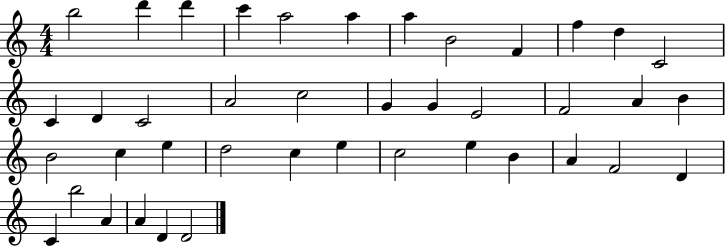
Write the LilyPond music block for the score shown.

{
  \clef treble
  \numericTimeSignature
  \time 4/4
  \key c \major
  b''2 d'''4 d'''4 | c'''4 a''2 a''4 | a''4 b'2 f'4 | f''4 d''4 c'2 | \break c'4 d'4 c'2 | a'2 c''2 | g'4 g'4 e'2 | f'2 a'4 b'4 | \break b'2 c''4 e''4 | d''2 c''4 e''4 | c''2 e''4 b'4 | a'4 f'2 d'4 | \break c'4 b''2 a'4 | a'4 d'4 d'2 | \bar "|."
}